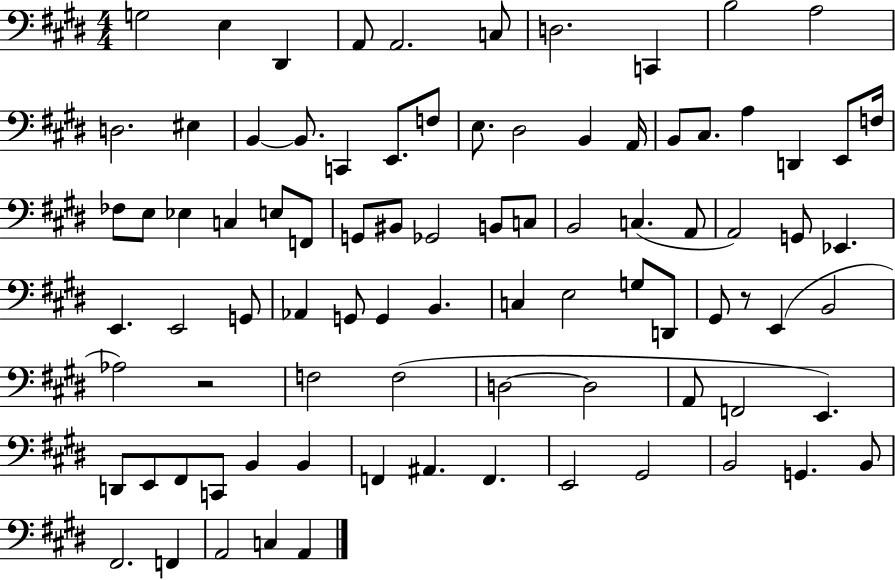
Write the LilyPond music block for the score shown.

{
  \clef bass
  \numericTimeSignature
  \time 4/4
  \key e \major
  g2 e4 dis,4 | a,8 a,2. c8 | d2. c,4 | b2 a2 | \break d2. eis4 | b,4~ b,8. c,4 e,8. f8 | e8. dis2 b,4 a,16 | b,8 cis8. a4 d,4 e,8 f16 | \break fes8 e8 ees4 c4 e8 f,8 | g,8 bis,8 ges,2 b,8 c8 | b,2 c4.( a,8 | a,2) g,8 ees,4. | \break e,4. e,2 g,8 | aes,4 g,8 g,4 b,4. | c4 e2 g8 d,8 | gis,8 r8 e,4( b,2 | \break aes2) r2 | f2 f2( | d2~ d2 | a,8 f,2 e,4.) | \break d,8 e,8 fis,8 c,8 b,4 b,4 | f,4 ais,4. f,4. | e,2 gis,2 | b,2 g,4. b,8 | \break fis,2. f,4 | a,2 c4 a,4 | \bar "|."
}